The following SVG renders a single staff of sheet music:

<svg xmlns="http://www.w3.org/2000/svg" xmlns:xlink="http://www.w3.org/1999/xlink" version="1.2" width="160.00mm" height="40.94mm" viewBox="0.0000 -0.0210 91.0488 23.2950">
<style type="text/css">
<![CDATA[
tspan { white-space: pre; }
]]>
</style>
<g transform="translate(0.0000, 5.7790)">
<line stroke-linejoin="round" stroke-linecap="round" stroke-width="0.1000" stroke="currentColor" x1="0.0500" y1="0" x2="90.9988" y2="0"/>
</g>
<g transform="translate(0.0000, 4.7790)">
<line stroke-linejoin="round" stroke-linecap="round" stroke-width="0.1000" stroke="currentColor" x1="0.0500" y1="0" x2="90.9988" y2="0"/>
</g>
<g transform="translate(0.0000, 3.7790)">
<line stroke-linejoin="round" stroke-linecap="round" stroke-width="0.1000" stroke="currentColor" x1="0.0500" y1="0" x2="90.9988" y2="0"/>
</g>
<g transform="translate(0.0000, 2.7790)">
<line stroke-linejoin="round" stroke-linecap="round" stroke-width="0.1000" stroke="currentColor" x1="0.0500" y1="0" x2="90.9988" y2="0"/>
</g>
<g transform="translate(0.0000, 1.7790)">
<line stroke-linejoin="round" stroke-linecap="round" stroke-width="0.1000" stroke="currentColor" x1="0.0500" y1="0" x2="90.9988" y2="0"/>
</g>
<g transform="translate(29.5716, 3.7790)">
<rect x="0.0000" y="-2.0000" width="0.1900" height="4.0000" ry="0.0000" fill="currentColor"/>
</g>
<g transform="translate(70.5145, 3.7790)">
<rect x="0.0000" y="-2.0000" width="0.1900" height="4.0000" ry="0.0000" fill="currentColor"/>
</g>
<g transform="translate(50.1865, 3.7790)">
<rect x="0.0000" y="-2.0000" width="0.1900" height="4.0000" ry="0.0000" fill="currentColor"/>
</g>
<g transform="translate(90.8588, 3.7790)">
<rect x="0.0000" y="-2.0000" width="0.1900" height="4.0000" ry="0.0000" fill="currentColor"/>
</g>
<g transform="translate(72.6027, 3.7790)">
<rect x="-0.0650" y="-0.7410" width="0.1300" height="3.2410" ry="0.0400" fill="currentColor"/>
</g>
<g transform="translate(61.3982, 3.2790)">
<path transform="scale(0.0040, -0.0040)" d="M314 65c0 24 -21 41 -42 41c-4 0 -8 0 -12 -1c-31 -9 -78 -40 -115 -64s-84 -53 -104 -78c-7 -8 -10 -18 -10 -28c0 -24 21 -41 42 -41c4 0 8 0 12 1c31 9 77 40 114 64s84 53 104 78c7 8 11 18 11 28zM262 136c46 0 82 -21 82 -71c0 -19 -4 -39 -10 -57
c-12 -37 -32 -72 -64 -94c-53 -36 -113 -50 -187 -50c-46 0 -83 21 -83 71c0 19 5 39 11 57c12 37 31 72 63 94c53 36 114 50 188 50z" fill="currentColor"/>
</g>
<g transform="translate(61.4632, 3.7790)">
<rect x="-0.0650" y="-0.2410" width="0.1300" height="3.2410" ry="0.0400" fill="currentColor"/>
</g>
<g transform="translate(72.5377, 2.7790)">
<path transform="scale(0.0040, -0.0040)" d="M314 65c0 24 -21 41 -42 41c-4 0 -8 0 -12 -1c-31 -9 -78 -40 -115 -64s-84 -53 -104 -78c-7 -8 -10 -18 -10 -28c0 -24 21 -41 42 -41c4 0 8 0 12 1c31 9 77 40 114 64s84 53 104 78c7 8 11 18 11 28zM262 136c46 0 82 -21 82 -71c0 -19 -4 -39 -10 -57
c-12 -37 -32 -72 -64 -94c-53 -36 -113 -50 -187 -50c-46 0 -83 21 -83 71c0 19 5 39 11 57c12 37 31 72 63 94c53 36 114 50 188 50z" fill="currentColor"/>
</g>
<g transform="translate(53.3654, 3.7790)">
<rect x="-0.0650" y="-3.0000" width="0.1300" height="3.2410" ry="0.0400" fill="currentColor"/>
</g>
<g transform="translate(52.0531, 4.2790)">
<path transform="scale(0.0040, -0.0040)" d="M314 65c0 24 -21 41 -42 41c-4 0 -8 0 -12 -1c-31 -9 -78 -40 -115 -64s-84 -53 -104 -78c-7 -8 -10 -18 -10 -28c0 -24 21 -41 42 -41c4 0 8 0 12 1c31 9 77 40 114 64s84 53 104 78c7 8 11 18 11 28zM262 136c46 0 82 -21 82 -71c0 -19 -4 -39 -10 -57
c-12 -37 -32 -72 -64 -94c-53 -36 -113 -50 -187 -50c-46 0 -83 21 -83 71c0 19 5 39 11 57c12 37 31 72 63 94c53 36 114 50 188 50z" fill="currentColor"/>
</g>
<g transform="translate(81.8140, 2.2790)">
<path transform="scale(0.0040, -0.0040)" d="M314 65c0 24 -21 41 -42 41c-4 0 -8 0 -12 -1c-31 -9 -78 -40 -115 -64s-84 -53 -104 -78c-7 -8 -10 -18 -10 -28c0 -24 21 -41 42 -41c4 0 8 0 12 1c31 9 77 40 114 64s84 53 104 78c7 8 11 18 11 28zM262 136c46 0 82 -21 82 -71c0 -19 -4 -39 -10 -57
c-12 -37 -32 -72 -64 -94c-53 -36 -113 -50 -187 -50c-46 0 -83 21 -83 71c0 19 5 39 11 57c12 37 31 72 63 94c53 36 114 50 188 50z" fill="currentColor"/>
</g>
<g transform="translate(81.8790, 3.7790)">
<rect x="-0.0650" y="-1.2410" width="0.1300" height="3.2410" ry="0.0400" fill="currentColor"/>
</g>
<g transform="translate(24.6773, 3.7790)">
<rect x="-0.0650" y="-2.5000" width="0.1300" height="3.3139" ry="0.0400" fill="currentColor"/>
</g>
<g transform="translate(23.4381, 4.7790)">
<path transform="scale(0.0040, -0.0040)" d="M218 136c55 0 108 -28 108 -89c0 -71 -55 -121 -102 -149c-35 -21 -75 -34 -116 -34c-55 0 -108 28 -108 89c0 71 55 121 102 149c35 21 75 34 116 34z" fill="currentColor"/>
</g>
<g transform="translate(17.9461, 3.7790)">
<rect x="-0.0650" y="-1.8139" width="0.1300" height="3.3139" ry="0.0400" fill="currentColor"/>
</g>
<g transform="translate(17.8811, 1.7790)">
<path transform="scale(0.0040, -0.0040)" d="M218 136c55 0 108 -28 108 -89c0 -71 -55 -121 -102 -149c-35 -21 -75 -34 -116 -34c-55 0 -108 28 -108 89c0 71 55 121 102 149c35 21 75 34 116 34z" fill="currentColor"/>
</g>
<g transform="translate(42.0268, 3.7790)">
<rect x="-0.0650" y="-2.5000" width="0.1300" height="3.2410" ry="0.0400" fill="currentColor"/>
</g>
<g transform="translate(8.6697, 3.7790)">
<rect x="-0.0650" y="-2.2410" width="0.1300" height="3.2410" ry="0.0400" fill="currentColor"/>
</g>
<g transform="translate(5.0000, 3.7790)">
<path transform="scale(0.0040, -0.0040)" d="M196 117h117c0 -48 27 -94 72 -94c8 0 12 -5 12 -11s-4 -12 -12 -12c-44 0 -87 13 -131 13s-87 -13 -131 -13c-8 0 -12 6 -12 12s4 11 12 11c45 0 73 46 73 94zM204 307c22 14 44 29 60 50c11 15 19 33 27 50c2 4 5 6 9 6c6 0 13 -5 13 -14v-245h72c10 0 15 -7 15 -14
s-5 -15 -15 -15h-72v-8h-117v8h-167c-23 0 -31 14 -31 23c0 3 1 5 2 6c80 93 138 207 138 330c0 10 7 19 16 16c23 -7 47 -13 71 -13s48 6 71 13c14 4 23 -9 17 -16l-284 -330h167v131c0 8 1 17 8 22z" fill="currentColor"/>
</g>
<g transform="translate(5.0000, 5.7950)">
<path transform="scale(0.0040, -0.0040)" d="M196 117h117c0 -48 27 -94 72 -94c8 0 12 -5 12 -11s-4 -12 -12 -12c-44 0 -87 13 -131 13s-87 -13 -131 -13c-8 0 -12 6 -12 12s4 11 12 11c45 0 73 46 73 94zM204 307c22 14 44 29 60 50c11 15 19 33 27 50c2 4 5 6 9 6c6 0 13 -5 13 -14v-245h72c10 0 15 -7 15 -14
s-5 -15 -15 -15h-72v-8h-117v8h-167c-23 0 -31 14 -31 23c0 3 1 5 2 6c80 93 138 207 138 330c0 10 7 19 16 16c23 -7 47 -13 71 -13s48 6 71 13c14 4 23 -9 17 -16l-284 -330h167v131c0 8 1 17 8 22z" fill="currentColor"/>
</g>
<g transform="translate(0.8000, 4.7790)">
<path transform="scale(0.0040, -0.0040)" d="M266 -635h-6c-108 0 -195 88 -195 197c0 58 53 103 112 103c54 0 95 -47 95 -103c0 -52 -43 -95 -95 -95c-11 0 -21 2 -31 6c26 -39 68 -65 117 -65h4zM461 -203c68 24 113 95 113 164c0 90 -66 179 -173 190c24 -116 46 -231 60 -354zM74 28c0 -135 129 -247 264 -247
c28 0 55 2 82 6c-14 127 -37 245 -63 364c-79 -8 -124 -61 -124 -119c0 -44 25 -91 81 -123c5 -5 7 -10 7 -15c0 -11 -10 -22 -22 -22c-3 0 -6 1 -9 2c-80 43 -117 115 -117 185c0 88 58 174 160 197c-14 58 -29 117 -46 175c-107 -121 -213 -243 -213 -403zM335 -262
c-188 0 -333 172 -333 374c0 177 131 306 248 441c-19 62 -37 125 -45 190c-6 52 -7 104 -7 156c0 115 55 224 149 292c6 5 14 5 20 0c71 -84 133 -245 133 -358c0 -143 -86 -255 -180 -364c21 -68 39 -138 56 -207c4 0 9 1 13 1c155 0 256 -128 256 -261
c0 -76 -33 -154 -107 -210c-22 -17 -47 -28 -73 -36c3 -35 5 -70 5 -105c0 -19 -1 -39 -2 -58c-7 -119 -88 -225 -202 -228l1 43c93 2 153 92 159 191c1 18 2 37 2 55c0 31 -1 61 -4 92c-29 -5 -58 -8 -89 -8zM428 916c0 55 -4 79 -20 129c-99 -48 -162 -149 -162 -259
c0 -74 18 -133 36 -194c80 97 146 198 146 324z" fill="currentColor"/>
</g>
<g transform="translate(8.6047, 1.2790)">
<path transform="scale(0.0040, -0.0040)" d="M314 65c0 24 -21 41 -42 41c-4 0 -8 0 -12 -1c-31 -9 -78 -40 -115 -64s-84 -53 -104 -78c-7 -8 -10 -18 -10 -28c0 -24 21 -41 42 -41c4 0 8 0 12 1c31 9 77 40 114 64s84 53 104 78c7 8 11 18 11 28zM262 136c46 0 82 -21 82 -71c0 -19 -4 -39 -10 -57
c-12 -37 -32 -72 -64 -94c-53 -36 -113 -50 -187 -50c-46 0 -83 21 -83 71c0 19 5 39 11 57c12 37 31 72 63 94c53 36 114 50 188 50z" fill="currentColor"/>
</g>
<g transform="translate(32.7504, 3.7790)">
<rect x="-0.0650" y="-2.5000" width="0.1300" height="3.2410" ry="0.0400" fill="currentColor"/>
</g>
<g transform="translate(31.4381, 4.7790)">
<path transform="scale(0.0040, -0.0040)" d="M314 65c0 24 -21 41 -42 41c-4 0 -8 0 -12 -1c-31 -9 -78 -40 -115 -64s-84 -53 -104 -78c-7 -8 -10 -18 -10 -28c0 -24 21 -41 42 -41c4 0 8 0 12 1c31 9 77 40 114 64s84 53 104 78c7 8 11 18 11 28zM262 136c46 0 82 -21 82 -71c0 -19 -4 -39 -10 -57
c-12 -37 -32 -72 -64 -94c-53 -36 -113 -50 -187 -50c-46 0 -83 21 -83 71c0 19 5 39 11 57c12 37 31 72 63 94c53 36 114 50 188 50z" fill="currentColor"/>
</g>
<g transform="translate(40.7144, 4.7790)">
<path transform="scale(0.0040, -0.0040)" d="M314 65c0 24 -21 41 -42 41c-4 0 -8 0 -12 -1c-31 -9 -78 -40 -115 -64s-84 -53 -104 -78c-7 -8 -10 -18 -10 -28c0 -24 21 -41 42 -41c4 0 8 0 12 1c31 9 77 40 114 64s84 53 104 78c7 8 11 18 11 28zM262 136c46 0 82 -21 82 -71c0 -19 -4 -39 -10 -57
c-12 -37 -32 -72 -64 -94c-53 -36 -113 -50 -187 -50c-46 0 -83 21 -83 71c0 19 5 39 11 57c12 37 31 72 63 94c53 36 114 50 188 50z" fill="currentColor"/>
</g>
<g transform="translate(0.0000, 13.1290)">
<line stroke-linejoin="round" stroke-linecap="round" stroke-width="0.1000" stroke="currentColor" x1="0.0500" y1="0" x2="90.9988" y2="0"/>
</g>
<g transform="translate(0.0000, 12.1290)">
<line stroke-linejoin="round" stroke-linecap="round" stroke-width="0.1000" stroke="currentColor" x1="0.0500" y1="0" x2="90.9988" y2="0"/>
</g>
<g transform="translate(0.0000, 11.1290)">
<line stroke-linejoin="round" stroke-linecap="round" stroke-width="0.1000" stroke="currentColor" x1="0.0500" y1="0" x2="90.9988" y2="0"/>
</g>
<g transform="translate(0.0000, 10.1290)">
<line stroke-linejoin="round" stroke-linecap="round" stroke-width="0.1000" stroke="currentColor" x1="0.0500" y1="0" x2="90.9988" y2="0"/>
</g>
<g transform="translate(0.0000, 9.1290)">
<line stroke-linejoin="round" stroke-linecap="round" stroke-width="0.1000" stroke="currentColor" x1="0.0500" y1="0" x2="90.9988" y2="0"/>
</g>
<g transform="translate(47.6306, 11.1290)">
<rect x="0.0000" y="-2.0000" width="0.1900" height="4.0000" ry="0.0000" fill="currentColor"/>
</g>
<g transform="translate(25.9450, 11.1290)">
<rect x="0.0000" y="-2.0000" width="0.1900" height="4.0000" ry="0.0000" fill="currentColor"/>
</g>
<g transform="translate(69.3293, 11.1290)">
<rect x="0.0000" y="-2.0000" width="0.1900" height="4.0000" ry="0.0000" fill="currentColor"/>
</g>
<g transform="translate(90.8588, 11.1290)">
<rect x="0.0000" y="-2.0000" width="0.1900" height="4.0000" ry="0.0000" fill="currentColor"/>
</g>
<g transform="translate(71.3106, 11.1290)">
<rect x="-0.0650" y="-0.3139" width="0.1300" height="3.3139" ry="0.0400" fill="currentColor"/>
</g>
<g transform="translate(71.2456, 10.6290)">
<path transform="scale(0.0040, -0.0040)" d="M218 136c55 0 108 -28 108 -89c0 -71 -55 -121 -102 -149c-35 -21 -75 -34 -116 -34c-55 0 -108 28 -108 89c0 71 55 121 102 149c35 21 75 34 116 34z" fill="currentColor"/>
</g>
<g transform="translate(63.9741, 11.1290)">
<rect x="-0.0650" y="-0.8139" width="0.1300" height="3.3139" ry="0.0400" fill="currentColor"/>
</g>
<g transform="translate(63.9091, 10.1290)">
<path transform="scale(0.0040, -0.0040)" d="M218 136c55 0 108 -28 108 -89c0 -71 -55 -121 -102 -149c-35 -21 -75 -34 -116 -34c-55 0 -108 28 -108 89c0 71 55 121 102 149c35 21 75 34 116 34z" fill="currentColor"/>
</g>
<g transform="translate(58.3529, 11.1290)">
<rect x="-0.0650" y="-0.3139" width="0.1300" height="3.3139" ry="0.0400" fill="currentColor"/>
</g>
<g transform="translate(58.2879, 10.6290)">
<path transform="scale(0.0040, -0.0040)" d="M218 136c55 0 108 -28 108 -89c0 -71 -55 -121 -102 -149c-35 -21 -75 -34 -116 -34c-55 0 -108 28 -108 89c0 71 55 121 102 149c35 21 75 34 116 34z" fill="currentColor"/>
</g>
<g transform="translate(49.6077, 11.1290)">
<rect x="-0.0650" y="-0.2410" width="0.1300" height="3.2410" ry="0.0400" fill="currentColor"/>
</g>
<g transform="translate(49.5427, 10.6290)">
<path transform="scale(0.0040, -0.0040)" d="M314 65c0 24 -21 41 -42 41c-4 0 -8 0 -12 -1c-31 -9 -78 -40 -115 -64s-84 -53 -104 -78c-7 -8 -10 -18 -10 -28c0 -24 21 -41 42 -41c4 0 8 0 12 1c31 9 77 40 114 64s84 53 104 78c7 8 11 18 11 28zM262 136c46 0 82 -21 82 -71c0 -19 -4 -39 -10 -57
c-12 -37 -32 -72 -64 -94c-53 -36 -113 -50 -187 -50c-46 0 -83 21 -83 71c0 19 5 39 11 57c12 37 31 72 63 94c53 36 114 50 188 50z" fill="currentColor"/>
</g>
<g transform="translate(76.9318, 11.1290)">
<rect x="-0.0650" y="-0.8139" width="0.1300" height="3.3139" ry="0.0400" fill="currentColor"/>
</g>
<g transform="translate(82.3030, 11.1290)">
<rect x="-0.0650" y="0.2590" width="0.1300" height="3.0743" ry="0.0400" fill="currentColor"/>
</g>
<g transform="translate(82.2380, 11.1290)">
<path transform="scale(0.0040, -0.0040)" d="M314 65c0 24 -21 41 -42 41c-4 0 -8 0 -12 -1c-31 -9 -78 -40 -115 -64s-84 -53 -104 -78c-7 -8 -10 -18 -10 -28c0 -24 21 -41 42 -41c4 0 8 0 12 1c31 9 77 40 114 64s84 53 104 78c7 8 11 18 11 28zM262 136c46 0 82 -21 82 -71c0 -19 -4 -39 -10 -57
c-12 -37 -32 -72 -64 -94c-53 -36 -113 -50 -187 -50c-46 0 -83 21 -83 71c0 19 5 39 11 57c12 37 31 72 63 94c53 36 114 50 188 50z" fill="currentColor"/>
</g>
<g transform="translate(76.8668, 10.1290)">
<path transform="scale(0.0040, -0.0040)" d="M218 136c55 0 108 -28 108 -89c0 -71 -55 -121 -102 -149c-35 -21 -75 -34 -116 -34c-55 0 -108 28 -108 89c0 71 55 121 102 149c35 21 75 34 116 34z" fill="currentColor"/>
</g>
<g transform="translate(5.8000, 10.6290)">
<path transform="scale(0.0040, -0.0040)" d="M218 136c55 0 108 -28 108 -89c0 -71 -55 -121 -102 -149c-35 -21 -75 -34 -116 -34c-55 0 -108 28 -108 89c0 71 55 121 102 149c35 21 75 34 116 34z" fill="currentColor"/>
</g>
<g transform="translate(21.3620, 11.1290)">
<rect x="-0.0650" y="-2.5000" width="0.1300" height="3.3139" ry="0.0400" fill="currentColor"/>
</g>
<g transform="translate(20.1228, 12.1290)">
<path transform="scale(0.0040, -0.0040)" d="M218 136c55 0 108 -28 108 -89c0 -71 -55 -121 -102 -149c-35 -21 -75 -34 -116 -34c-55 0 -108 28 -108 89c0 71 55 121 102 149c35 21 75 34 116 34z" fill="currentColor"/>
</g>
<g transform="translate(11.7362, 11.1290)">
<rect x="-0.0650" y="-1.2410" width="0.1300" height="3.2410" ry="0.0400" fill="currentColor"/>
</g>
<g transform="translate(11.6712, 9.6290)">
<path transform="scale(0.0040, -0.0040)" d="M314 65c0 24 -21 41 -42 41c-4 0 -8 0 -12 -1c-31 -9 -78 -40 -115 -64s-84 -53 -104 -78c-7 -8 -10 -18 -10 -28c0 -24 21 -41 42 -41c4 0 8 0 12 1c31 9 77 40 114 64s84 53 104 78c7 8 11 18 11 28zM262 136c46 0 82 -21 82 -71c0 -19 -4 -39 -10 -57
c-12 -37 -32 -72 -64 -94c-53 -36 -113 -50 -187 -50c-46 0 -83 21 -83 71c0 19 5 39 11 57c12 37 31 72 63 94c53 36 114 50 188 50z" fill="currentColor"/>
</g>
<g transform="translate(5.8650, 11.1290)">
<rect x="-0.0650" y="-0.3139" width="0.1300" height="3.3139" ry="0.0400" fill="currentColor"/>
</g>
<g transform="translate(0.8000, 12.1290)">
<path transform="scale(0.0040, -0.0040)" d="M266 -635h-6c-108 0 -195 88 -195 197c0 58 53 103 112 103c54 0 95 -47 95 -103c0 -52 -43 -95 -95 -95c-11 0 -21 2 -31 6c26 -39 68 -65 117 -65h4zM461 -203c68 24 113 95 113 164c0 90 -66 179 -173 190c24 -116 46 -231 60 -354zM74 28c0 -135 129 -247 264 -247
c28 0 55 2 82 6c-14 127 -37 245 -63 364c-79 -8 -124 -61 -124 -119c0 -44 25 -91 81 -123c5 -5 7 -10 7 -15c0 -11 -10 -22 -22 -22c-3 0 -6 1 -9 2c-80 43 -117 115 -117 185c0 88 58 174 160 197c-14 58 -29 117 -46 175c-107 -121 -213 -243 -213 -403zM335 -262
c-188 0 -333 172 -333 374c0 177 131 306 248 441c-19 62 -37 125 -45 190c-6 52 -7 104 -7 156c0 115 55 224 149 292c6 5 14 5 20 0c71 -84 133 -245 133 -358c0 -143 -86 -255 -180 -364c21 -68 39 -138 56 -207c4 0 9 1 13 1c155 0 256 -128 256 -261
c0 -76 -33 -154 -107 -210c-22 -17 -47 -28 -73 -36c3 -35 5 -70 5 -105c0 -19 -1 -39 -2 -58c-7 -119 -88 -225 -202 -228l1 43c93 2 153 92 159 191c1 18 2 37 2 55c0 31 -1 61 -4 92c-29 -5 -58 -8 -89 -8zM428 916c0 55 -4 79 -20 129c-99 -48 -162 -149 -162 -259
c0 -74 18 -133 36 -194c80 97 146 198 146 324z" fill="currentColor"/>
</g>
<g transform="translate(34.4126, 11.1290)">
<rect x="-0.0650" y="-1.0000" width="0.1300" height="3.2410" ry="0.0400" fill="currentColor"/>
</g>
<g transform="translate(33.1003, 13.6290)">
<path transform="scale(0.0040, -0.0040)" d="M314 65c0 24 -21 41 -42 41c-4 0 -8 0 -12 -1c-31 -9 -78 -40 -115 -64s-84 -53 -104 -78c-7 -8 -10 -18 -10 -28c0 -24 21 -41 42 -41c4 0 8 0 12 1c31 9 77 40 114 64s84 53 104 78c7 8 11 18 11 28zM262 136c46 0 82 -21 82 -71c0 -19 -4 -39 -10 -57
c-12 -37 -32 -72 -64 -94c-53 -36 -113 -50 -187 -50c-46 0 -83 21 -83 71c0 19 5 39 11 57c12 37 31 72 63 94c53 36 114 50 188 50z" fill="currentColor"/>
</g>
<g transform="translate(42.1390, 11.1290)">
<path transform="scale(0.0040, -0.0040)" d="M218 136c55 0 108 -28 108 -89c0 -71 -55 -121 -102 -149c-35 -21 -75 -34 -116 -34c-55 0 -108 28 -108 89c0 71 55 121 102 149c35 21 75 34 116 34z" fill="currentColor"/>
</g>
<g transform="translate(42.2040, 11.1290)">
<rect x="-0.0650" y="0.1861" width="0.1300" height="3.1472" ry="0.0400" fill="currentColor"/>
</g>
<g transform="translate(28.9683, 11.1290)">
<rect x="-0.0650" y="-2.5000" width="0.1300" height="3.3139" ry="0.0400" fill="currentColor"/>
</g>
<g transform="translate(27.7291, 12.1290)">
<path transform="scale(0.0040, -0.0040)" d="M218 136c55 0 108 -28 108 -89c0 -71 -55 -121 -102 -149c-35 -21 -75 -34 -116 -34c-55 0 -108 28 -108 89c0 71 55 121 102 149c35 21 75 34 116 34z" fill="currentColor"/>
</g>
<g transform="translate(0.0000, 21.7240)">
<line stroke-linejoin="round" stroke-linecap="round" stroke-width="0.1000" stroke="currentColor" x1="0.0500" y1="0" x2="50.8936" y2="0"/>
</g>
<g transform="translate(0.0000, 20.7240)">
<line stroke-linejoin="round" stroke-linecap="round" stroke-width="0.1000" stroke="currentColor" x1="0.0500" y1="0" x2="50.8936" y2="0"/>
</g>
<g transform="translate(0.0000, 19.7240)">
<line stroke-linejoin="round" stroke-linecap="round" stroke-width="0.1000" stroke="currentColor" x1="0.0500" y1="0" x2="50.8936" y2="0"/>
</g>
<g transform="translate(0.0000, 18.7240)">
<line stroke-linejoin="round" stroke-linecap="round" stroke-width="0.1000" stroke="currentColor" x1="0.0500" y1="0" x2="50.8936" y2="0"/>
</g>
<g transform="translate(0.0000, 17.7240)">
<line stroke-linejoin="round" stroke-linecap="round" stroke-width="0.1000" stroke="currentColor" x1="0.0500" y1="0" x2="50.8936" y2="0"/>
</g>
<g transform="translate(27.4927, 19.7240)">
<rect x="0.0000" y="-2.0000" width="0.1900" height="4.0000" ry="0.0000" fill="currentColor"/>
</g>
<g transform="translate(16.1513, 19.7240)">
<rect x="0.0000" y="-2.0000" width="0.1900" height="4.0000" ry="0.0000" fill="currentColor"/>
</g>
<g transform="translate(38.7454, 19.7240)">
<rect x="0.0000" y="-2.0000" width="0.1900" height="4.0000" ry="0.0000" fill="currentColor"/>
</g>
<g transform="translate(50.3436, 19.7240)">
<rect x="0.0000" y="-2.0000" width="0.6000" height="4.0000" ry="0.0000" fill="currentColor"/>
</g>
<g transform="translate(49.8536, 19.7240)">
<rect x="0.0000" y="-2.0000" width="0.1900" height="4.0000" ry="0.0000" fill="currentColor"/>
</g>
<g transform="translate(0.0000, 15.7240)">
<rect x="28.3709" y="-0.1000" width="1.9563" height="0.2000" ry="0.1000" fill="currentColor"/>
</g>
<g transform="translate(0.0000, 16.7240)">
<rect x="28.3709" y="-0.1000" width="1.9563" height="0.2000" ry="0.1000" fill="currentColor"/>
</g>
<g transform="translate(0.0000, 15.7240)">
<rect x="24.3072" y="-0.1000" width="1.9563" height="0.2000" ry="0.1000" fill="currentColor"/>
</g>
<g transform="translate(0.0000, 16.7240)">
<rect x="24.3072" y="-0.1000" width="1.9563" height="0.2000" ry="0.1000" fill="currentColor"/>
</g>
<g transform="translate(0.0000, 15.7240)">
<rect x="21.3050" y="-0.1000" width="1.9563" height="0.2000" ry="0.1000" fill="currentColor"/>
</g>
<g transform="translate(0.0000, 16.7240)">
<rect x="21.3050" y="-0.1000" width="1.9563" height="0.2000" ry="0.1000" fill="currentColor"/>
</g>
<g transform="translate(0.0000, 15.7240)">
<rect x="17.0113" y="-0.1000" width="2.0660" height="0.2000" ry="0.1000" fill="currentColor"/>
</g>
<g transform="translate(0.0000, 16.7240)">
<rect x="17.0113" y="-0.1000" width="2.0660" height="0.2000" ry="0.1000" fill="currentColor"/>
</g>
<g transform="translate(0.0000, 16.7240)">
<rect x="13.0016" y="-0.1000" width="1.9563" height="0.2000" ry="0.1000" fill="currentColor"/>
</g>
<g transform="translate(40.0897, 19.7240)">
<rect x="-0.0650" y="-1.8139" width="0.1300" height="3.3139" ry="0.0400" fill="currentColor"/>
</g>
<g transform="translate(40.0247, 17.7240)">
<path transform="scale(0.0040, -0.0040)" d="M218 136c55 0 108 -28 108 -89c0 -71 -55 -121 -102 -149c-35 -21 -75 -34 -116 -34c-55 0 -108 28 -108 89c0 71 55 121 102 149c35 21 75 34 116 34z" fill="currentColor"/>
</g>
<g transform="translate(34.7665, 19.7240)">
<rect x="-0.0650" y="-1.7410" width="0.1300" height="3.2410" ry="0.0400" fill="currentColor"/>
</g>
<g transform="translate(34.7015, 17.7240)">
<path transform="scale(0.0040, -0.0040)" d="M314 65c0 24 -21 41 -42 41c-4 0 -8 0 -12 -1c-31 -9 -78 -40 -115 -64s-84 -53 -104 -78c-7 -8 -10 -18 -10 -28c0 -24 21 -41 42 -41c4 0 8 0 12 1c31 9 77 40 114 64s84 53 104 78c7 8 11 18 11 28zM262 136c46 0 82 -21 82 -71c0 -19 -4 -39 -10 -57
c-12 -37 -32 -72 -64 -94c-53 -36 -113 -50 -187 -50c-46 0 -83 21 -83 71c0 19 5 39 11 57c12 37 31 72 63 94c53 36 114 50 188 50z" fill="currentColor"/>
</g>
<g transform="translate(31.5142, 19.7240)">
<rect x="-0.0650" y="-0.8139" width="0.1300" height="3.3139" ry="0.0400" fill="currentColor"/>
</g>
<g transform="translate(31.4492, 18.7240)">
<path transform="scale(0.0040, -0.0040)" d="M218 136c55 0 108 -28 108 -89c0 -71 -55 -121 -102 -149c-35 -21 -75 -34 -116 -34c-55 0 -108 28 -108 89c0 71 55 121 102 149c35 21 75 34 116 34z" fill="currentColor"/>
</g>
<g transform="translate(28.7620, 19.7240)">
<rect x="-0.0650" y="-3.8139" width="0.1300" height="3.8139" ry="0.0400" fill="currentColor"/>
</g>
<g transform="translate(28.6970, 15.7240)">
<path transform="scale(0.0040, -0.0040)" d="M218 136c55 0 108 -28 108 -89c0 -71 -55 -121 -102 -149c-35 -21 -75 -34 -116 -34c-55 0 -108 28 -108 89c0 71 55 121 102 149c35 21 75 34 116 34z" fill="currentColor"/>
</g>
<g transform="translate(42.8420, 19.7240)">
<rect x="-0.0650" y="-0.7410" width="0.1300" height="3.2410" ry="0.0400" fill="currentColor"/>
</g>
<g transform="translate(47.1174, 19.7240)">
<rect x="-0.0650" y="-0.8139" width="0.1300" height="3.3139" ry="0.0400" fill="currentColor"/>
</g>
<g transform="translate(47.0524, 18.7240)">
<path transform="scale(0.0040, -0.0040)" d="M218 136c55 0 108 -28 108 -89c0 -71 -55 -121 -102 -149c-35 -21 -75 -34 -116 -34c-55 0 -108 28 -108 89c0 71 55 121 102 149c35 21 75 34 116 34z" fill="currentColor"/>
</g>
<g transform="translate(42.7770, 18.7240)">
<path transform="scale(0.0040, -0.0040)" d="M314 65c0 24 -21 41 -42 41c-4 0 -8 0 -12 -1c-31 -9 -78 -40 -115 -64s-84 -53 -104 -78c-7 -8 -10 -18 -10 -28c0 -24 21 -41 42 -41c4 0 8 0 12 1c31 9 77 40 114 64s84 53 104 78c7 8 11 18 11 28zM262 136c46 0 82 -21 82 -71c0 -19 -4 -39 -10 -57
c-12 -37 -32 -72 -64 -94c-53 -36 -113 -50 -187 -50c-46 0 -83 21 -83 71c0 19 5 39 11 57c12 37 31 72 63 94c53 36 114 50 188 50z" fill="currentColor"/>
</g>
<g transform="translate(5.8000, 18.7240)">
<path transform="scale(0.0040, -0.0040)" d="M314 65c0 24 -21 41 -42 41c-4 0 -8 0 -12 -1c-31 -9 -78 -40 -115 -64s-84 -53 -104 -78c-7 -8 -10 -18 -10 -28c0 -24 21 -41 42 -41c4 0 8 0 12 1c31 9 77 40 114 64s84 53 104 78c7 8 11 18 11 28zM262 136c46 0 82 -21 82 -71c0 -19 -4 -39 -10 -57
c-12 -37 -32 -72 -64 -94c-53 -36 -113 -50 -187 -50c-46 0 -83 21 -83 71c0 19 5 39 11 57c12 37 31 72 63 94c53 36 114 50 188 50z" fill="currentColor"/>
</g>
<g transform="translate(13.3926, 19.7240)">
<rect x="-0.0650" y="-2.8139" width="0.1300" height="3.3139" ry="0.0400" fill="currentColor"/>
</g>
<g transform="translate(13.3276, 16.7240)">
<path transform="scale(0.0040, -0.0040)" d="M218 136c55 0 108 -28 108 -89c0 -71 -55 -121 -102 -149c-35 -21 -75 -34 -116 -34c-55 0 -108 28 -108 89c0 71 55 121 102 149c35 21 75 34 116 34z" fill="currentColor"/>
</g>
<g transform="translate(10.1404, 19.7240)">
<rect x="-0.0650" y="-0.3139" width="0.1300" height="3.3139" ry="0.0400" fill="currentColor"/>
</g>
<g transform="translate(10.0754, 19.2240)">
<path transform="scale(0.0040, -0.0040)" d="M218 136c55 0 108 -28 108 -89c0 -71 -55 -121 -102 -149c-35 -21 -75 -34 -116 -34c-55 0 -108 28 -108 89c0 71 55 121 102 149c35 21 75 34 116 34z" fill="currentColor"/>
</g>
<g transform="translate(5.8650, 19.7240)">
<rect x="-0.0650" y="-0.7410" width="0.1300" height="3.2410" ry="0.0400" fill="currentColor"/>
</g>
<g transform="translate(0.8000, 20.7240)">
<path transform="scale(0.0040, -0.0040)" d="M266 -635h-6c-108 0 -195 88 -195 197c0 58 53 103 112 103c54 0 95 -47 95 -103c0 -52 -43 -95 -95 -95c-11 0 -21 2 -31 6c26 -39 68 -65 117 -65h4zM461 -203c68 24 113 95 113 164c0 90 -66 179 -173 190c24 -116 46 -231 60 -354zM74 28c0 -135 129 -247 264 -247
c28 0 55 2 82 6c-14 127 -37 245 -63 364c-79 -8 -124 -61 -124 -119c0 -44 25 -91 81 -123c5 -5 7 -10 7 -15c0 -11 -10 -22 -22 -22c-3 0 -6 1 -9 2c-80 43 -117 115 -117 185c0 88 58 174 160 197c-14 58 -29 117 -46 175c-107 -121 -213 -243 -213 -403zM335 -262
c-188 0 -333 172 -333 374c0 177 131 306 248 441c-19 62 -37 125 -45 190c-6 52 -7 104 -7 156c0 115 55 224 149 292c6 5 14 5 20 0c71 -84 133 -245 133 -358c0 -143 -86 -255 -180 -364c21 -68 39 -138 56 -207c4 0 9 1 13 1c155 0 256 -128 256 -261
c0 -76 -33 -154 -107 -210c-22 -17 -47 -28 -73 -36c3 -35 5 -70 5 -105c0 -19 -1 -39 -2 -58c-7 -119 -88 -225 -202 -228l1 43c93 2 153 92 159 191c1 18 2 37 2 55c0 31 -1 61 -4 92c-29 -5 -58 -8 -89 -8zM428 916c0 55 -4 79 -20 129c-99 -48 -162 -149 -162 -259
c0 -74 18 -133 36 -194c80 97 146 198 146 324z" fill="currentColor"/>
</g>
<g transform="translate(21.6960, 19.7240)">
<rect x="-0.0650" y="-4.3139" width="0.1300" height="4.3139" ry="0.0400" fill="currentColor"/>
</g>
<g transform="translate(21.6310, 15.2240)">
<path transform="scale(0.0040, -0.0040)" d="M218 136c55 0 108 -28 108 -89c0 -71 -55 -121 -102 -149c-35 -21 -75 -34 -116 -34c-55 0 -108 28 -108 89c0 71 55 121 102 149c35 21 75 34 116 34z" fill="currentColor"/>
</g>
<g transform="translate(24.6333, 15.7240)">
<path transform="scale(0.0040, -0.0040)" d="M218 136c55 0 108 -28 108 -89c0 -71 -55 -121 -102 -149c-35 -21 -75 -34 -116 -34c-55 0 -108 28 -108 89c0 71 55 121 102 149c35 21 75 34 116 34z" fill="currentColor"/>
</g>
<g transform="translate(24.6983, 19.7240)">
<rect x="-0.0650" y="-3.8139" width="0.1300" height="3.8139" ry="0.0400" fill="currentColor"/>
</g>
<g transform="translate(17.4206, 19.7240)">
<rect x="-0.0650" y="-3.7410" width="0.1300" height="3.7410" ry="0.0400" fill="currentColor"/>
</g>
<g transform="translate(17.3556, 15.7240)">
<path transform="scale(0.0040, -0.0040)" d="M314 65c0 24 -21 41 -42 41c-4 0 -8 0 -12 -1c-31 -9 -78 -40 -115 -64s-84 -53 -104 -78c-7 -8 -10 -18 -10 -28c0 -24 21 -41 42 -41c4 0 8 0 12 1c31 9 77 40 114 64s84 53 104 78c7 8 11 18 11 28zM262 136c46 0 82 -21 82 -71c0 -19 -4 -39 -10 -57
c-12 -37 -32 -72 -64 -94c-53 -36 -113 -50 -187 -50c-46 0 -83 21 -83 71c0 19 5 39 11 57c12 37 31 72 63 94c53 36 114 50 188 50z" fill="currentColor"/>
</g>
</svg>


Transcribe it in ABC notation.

X:1
T:
M:4/4
L:1/8
K:C
g4 f2 G2 | G4 G4 | A4 c4 | d4 e4 |
c2 e4 G2 | G2 D4 B2 | c4 c2 d2 | c2 d2 B4 |
d4 c2 a2 | c'4 d'2 c'2 | c'2 d2 f4 | f2 d4 d2 |]